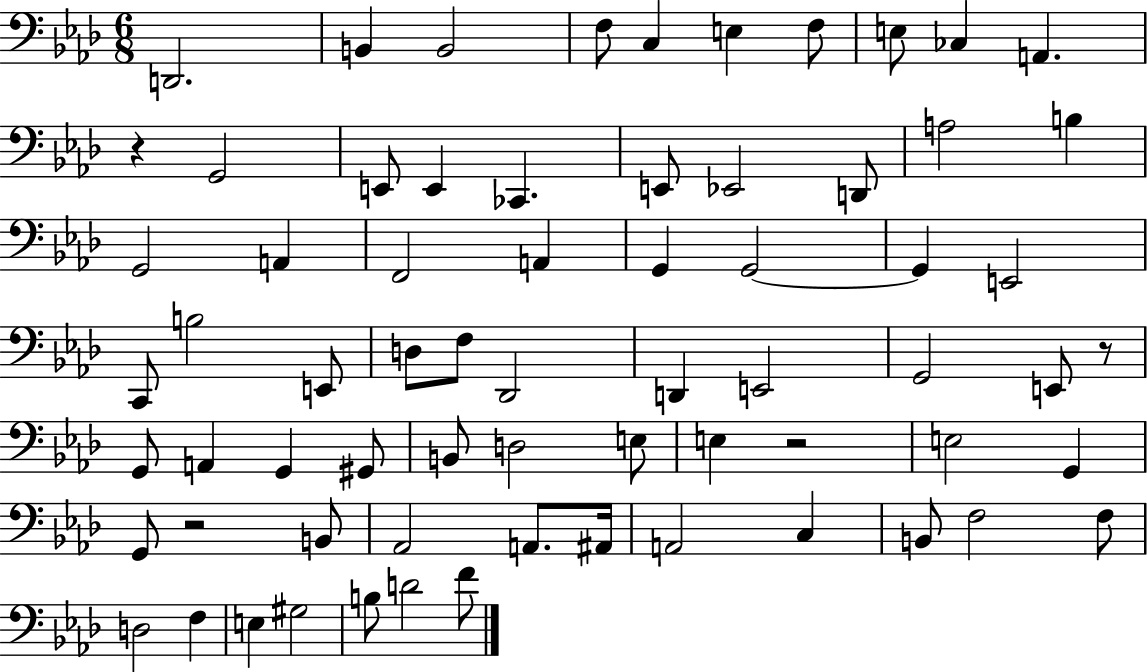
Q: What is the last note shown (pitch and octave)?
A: F4